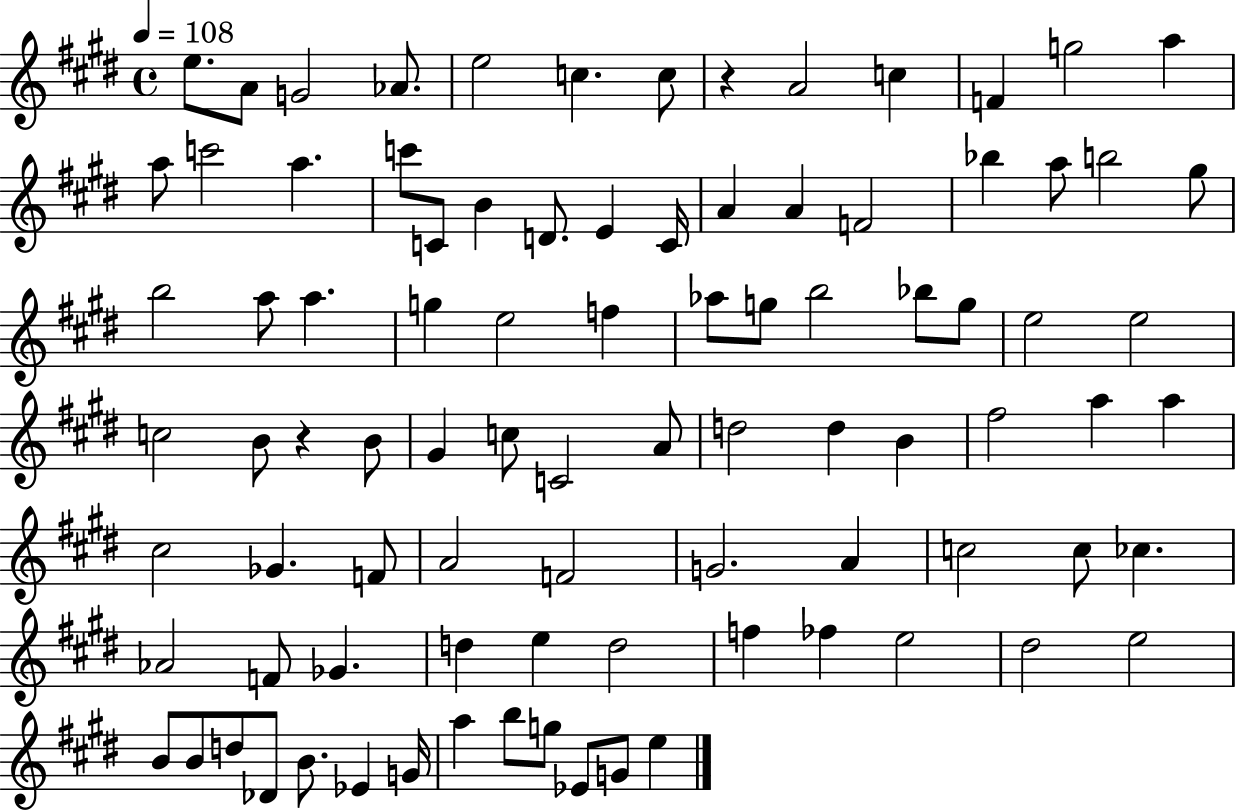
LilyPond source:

{
  \clef treble
  \time 4/4
  \defaultTimeSignature
  \key e \major
  \tempo 4 = 108
  e''8. a'8 g'2 aes'8. | e''2 c''4. c''8 | r4 a'2 c''4 | f'4 g''2 a''4 | \break a''8 c'''2 a''4. | c'''8 c'8 b'4 d'8. e'4 c'16 | a'4 a'4 f'2 | bes''4 a''8 b''2 gis''8 | \break b''2 a''8 a''4. | g''4 e''2 f''4 | aes''8 g''8 b''2 bes''8 g''8 | e''2 e''2 | \break c''2 b'8 r4 b'8 | gis'4 c''8 c'2 a'8 | d''2 d''4 b'4 | fis''2 a''4 a''4 | \break cis''2 ges'4. f'8 | a'2 f'2 | g'2. a'4 | c''2 c''8 ces''4. | \break aes'2 f'8 ges'4. | d''4 e''4 d''2 | f''4 fes''4 e''2 | dis''2 e''2 | \break b'8 b'8 d''8 des'8 b'8. ees'4 g'16 | a''4 b''8 g''8 ees'8 g'8 e''4 | \bar "|."
}